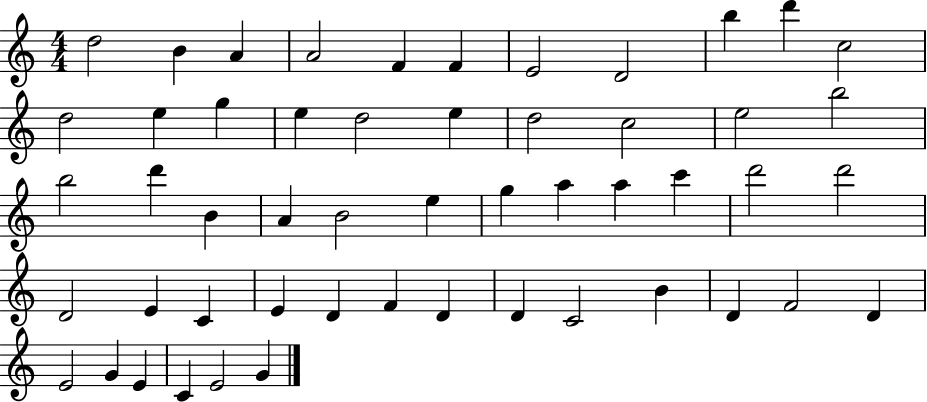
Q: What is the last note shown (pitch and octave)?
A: G4